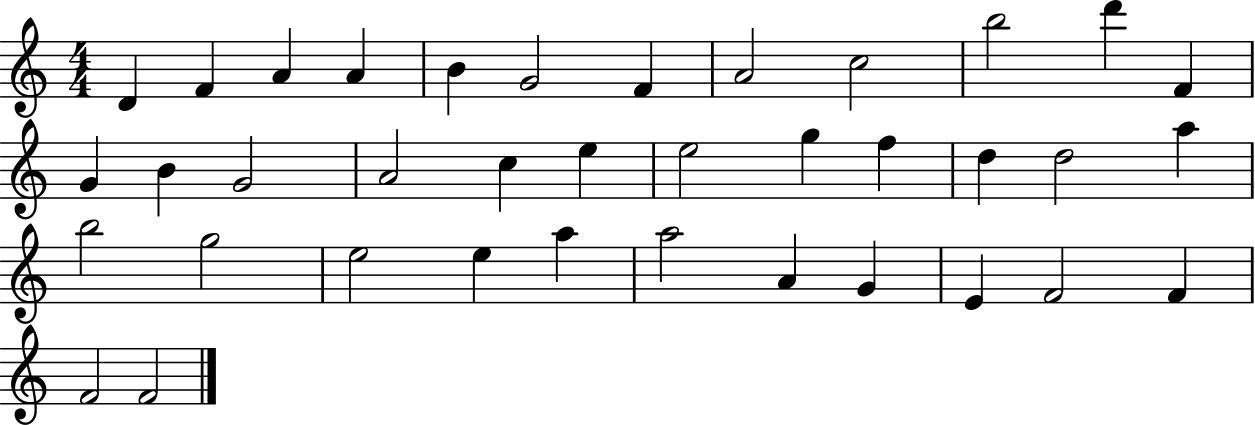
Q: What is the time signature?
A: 4/4